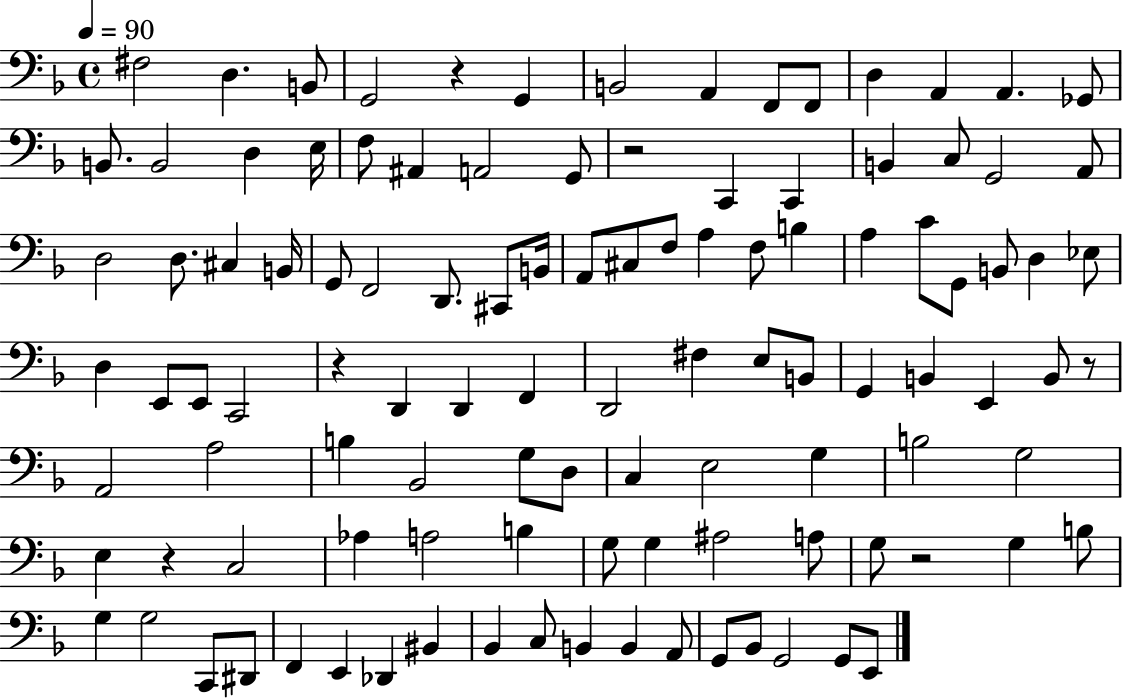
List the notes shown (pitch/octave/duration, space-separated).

F#3/h D3/q. B2/e G2/h R/q G2/q B2/h A2/q F2/e F2/e D3/q A2/q A2/q. Gb2/e B2/e. B2/h D3/q E3/s F3/e A#2/q A2/h G2/e R/h C2/q C2/q B2/q C3/e G2/h A2/e D3/h D3/e. C#3/q B2/s G2/e F2/h D2/e. C#2/e B2/s A2/e C#3/e F3/e A3/q F3/e B3/q A3/q C4/e G2/e B2/e D3/q Eb3/e D3/q E2/e E2/e C2/h R/q D2/q D2/q F2/q D2/h F#3/q E3/e B2/e G2/q B2/q E2/q B2/e R/e A2/h A3/h B3/q Bb2/h G3/e D3/e C3/q E3/h G3/q B3/h G3/h E3/q R/q C3/h Ab3/q A3/h B3/q G3/e G3/q A#3/h A3/e G3/e R/h G3/q B3/e G3/q G3/h C2/e D#2/e F2/q E2/q Db2/q B#2/q Bb2/q C3/e B2/q B2/q A2/e G2/e Bb2/e G2/h G2/e E2/e